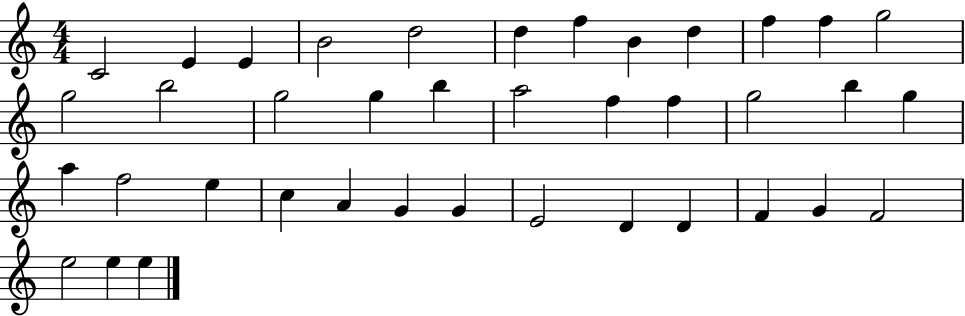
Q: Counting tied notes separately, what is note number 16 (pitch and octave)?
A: G5